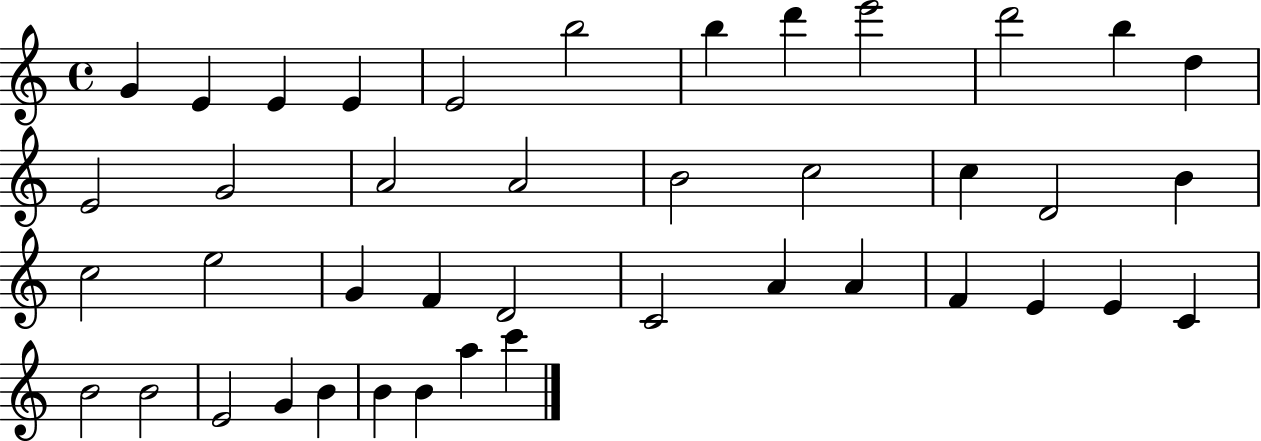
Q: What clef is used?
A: treble